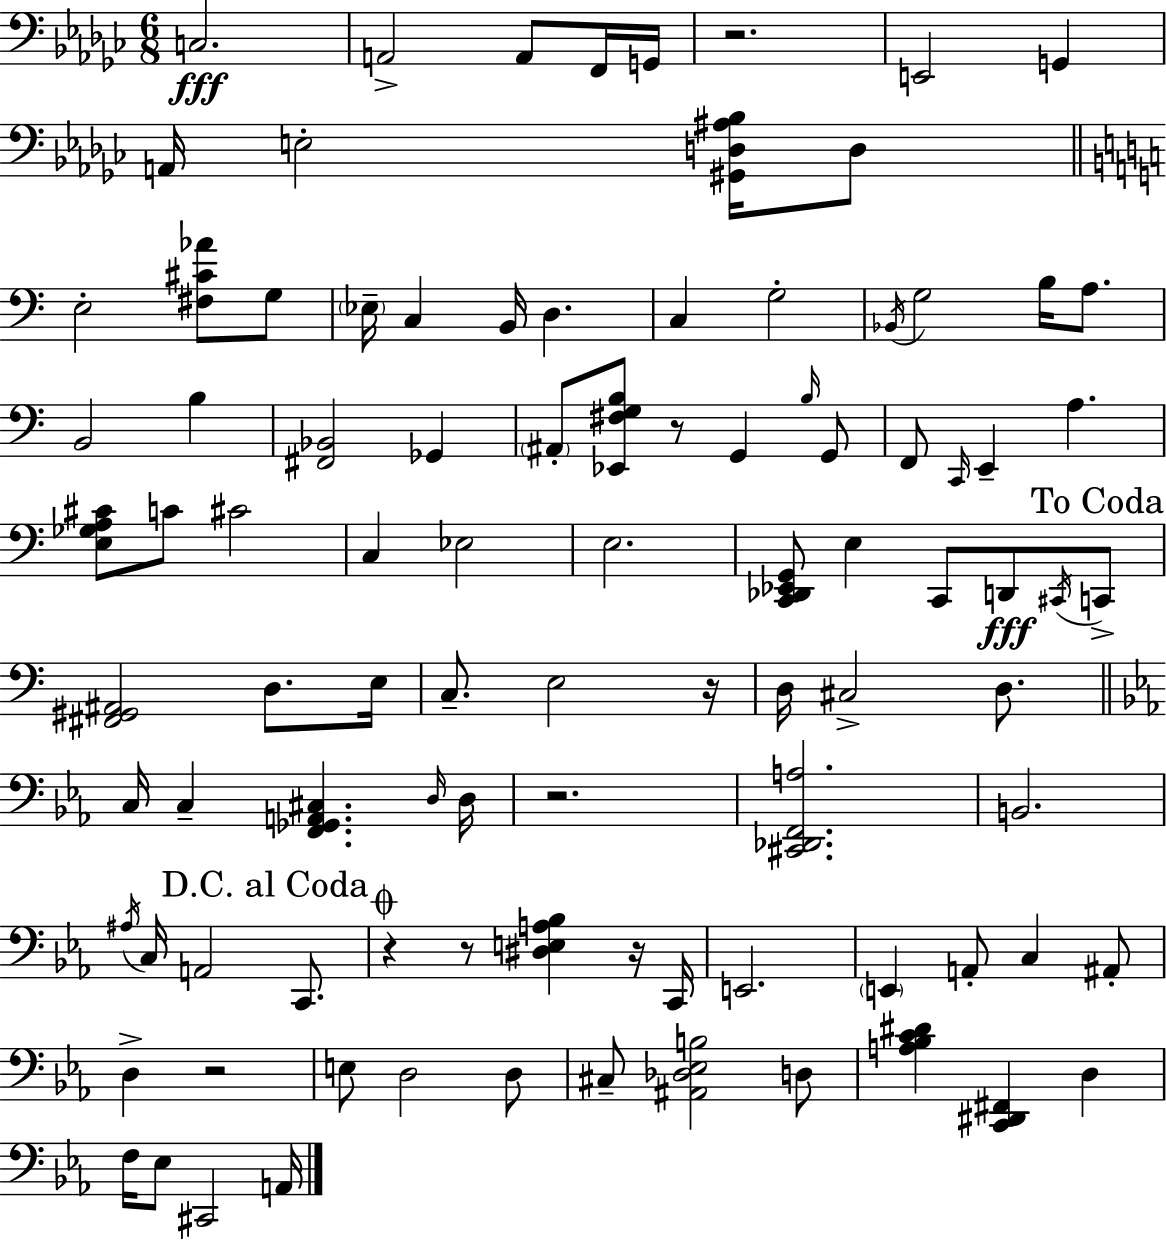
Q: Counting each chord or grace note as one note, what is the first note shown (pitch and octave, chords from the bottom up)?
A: C3